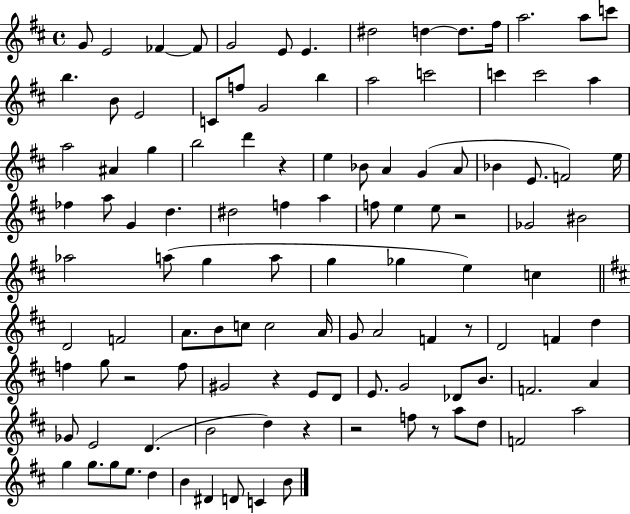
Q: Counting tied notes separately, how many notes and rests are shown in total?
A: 113